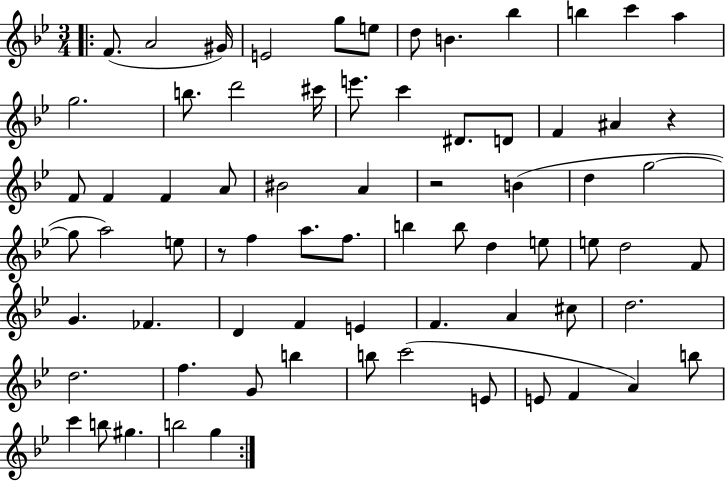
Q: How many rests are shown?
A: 3